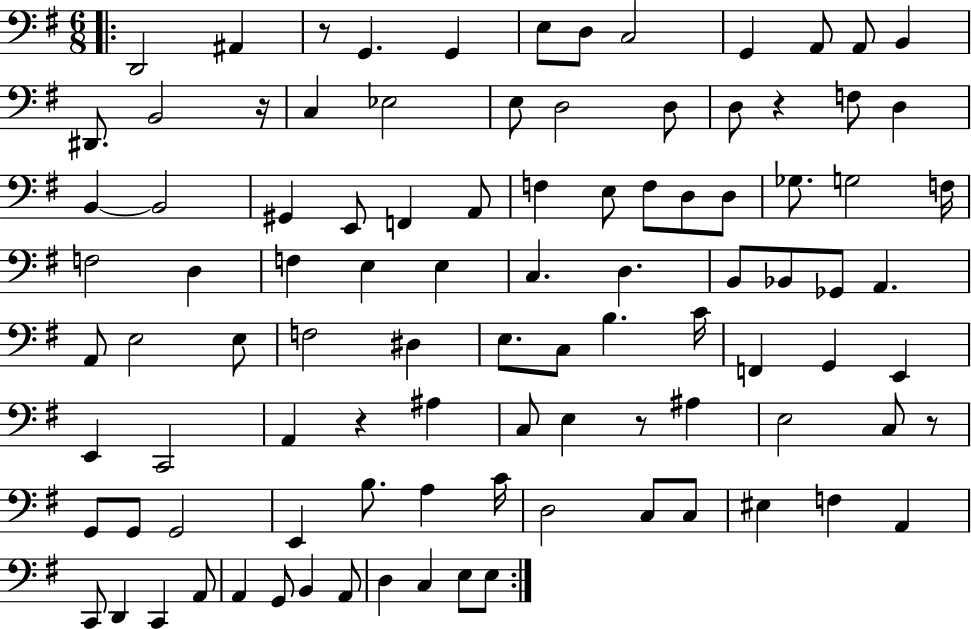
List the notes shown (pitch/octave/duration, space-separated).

D2/h A#2/q R/e G2/q. G2/q E3/e D3/e C3/h G2/q A2/e A2/e B2/q D#2/e. B2/h R/s C3/q Eb3/h E3/e D3/h D3/e D3/e R/q F3/e D3/q B2/q B2/h G#2/q E2/e F2/q A2/e F3/q E3/e F3/e D3/e D3/e Gb3/e. G3/h F3/s F3/h D3/q F3/q E3/q E3/q C3/q. D3/q. B2/e Bb2/e Gb2/e A2/q. A2/e E3/h E3/e F3/h D#3/q E3/e. C3/e B3/q. C4/s F2/q G2/q E2/q E2/q C2/h A2/q R/q A#3/q C3/e E3/q R/e A#3/q E3/h C3/e R/e G2/e G2/e G2/h E2/q B3/e. A3/q C4/s D3/h C3/e C3/e E#3/q F3/q A2/q C2/e D2/q C2/q A2/e A2/q G2/e B2/q A2/e D3/q C3/q E3/e E3/e